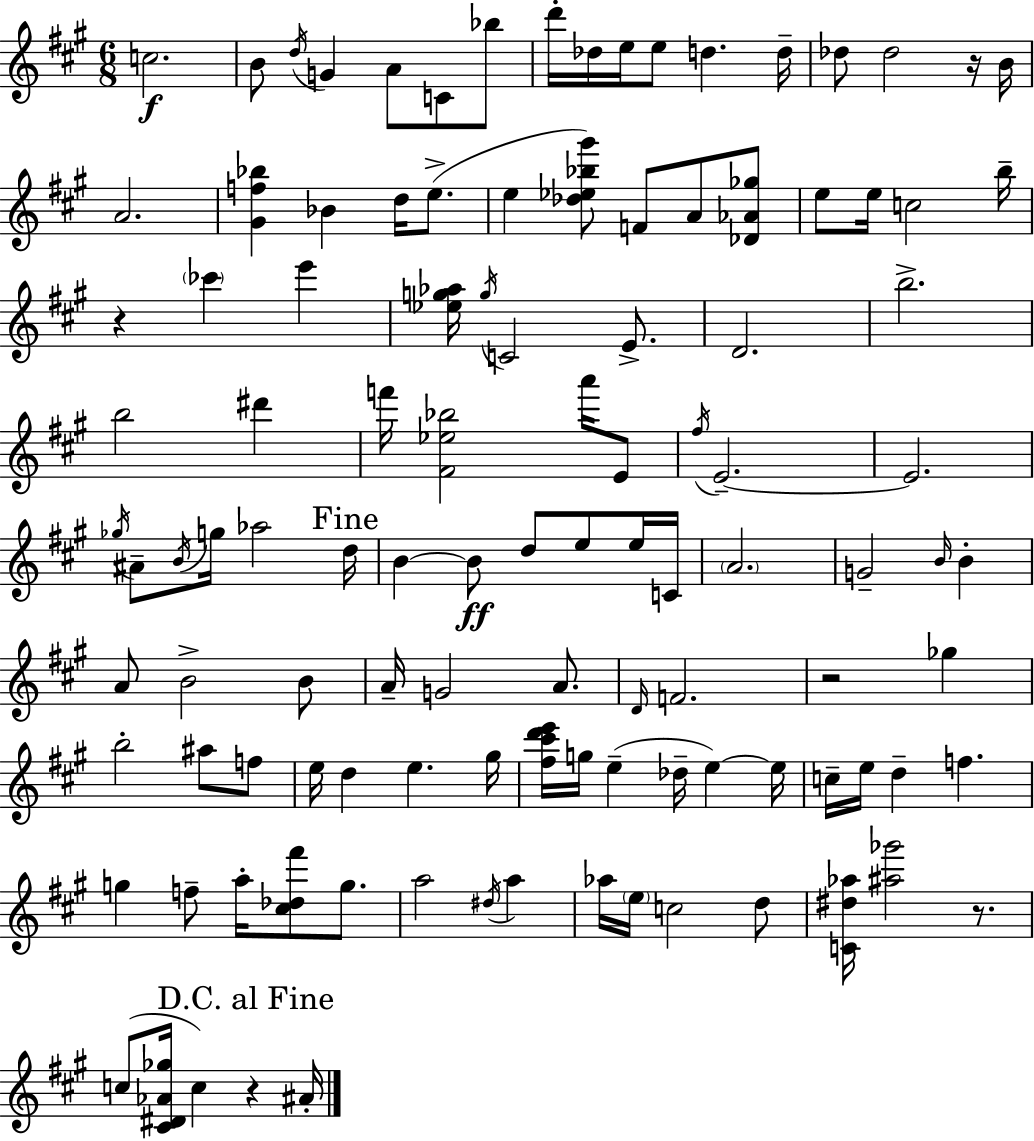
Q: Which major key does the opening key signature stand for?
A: A major